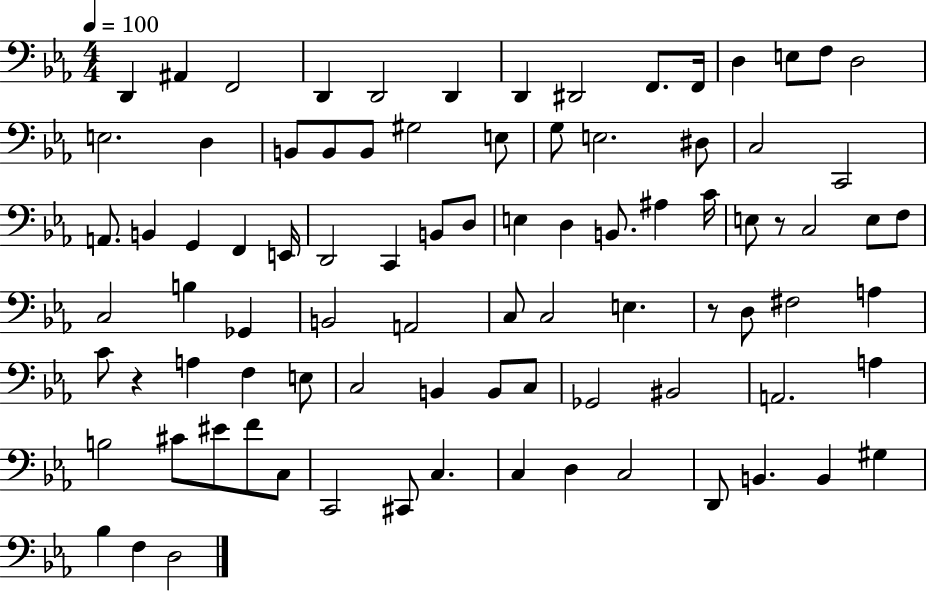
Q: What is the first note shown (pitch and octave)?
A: D2